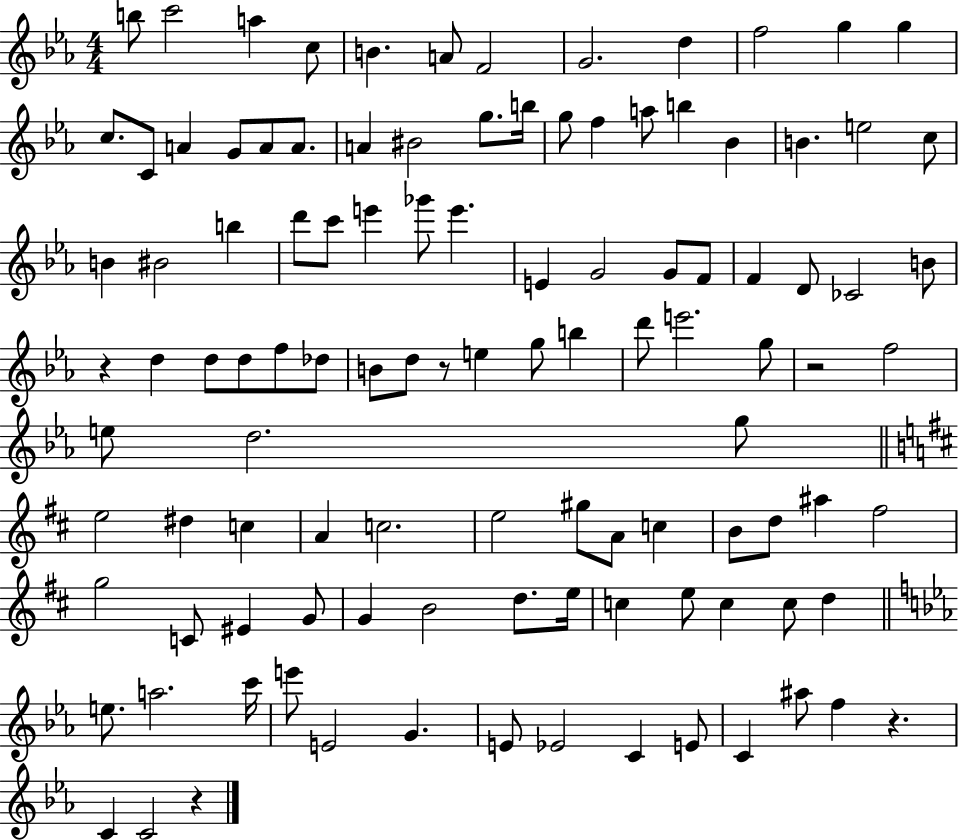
B5/e C6/h A5/q C5/e B4/q. A4/e F4/h G4/h. D5/q F5/h G5/q G5/q C5/e. C4/e A4/q G4/e A4/e A4/e. A4/q B#4/h G5/e. B5/s G5/e F5/q A5/e B5/q Bb4/q B4/q. E5/h C5/e B4/q B#4/h B5/q D6/e C6/e E6/q Gb6/e E6/q. E4/q G4/h G4/e F4/e F4/q D4/e Cb4/h B4/e R/q D5/q D5/e D5/e F5/e Db5/e B4/e D5/e R/e E5/q G5/e B5/q D6/e E6/h. G5/e R/h F5/h E5/e D5/h. G5/e E5/h D#5/q C5/q A4/q C5/h. E5/h G#5/e A4/e C5/q B4/e D5/e A#5/q F#5/h G5/h C4/e E#4/q G4/e G4/q B4/h D5/e. E5/s C5/q E5/e C5/q C5/e D5/q E5/e. A5/h. C6/s E6/e E4/h G4/q. E4/e Eb4/h C4/q E4/e C4/q A#5/e F5/q R/q. C4/q C4/h R/q